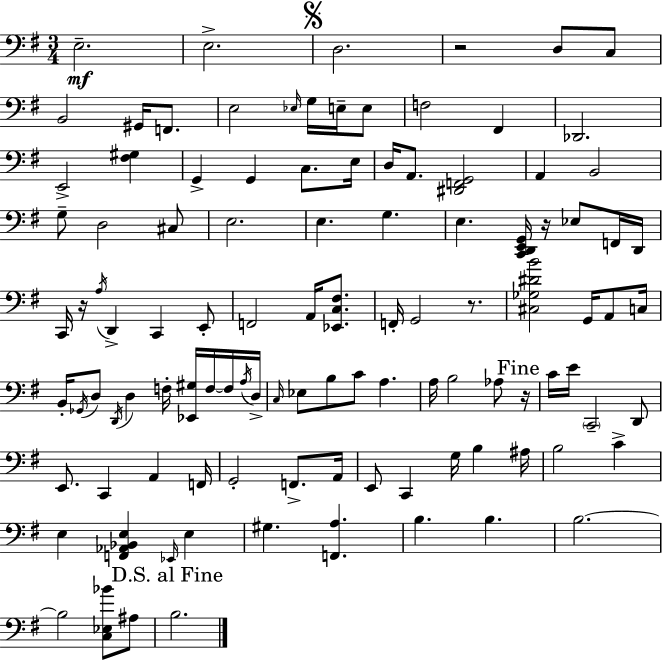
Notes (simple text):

E3/h. E3/h. D3/h. R/h D3/e C3/e B2/h G#2/s F2/e. E3/h {Eb3/s} G3/s E3/s E3/e F3/h F#2/q Db2/h. E2/h [F#3,G#3]/q G2/q G2/q C3/e. E3/s D3/s A2/e. [D#2,F2,G2]/h A2/q B2/h G3/e D3/h C#3/e E3/h. E3/q. G3/q. E3/q. [C2,D2,E2,G2]/s R/s Eb3/e F2/s D2/s C2/s R/s {A3/s} D2/q C2/q E2/e F2/h A2/s [Eb2,C3,F#3]/e. F2/s G2/h R/e. [C#3,Gb3,D#4,B4]/h G2/s A2/e C3/s B2/s {Gb2/s} D3/e {D2/s} D3/q F3/s [Eb2,G#3]/s F3/s F3/s {A3/s} D3/s {C3/s} Eb3/e B3/e C4/e A3/q. A3/s B3/h Ab3/e R/s C4/s E4/s C2/h D2/e E2/e. C2/q A2/q F2/s G2/h F2/e. A2/s E2/e C2/q G3/s B3/q A#3/s B3/h C4/q E3/q [F2,Ab2,Bb2,E3]/q {Eb2/s} E3/q G#3/q. [F2,A3]/q. B3/q. B3/q. B3/h. B3/h [C3,Eb3,Bb4]/e A#3/e B3/h.